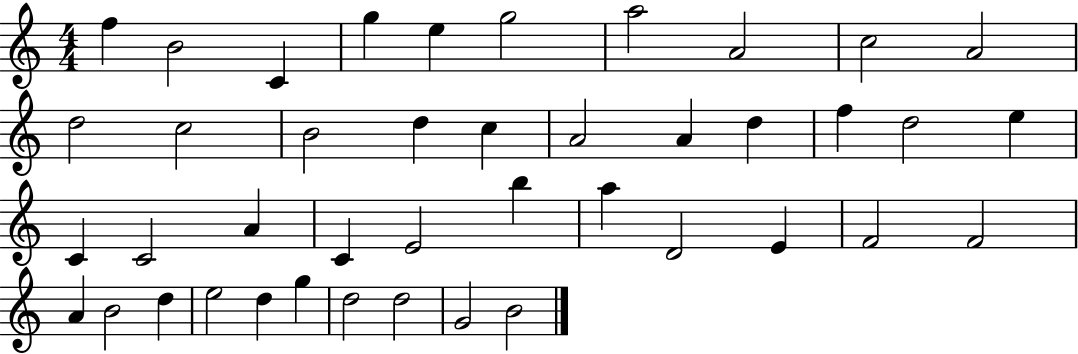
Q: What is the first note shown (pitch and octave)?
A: F5